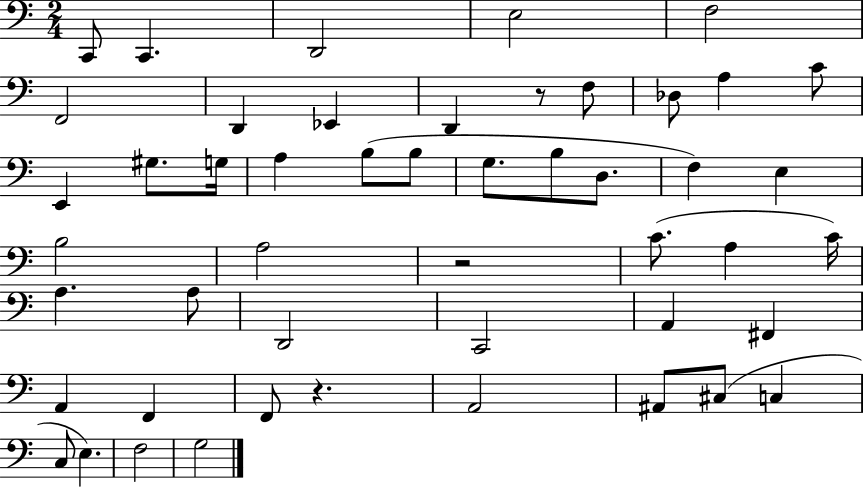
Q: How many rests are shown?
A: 3